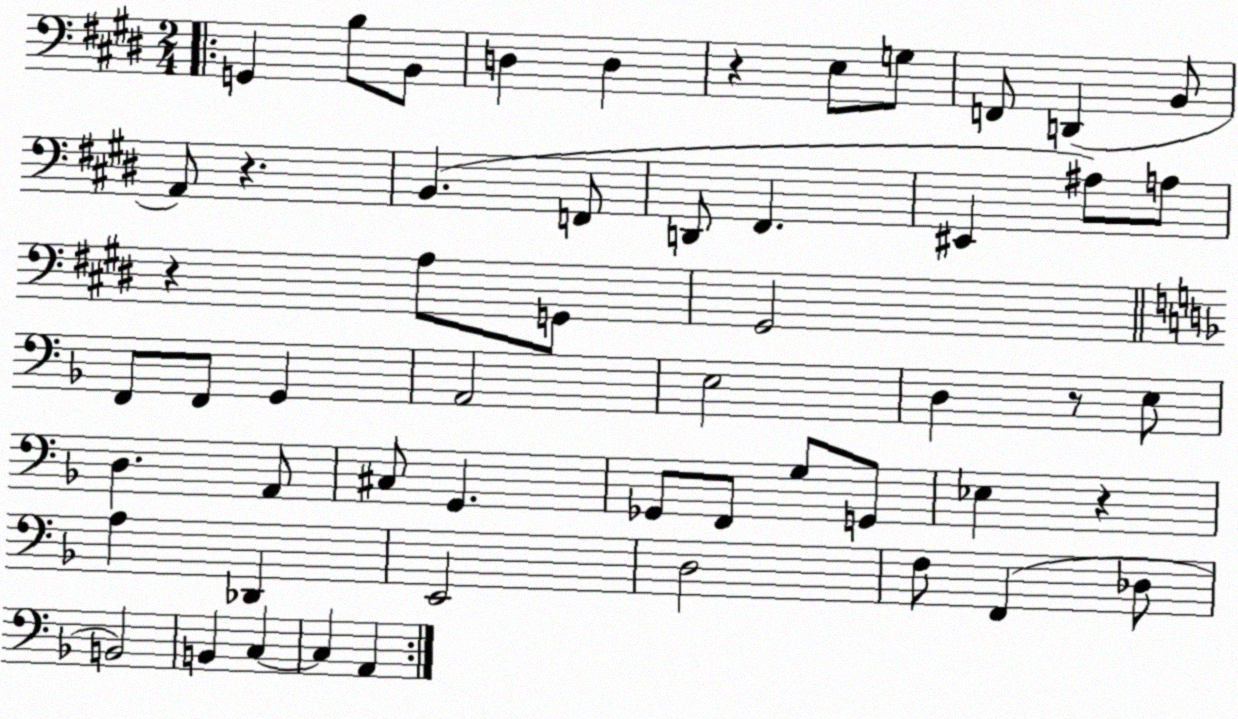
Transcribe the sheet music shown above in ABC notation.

X:1
T:
M:2/4
L:1/8
K:E clef=bass
|: =G,,2 B, B,, | =D,2 =D,2 | z2 E, =G, | =F,, (=D,,2 B,, |
A,,) z3 | (B,,3 =F,, | =D,, F,,3 | ^E,,2 ^A,) =A, |
z2 A, =G,, | G,,4 ||
K:Dm clef=bass
F,, F,, G,,2 | A,,4 | E,4 | D,2 z E, |
D,3 A,, | ^C, G,,3 | _G,, F,, =G, =G,, | _E,2 z2 |
A,2 _D,,2 | E,,4 | D,4 | F, (F,,2 _D, |
=B,,4) | =B,,2 C,2- | C,2 A,,2 :|